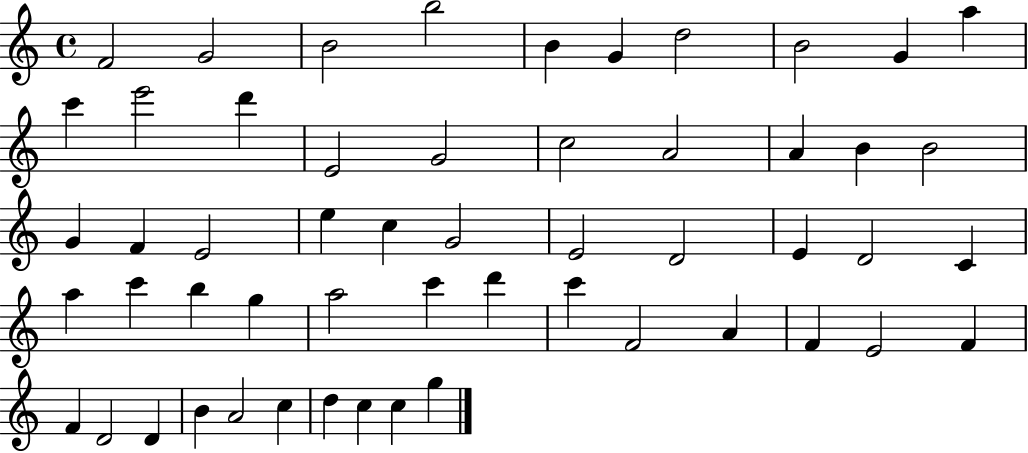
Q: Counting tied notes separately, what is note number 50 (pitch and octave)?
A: C5